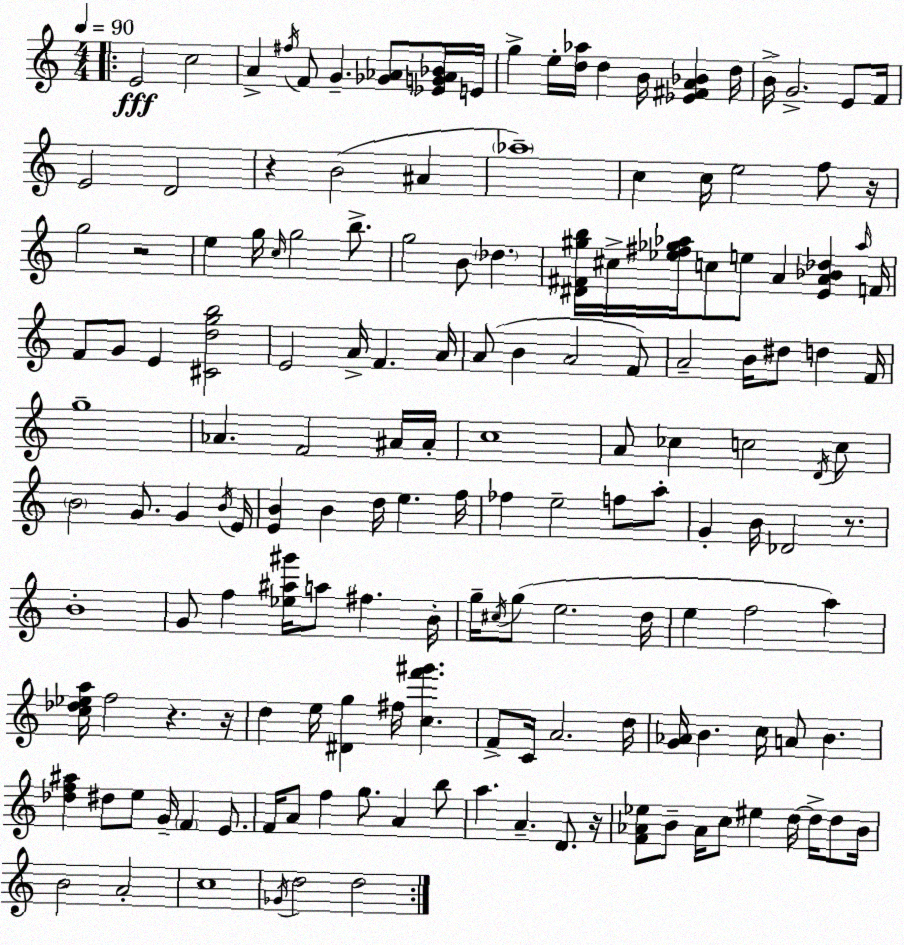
X:1
T:
M:4/4
L:1/8
Q:1/4=90
K:Am
|: !fff!E4 c4 | !accent!A2 {/^f/2} =F !tenuto!G3 [_G_A] [_E=G_A_B]/2 =E/2 | !accent!g2 .e/2 [d_a]/2 d2 B/2 [_E^F=A_B]2 d/2 | !accent!B/2 !accent!G6 E F/2 |
E4 D4 | z2 (B4 ^A2 | !tenuto!_a8) | c2 c/2 e4 f z/2 |
g4 z4 | e2 g/2 {c/2} g4 !accent!b3/2 | g4 B _d3 | [^D^F^gb]/2 !accent!^c/2 [_e^f_g_a]/2 =c =e =A2 [=E=A_B_d]2 {_a/2} =F/2 |
F G E2 [^Cdgb]4 | E4 !accent!A/2 F3 A/2 | (A B2 A4 F) | !tenuto!A4 B/2 ^d =d2 F/2 |
!tenuto!g8 | _A3 F4 ^A/2 .^A/2 | c8 | A _c2 =c4 {/D/2} =c |
B4 G3/2 G2 {/B/2} E/2 | [EB]2 B2 d/2 e3 f/2 | _f2 !tenuto!e4 =f .a | .G2 B/2 _D4 z3/2 |
.B8 | G f2 [_e^a^g']/2 =a ^f3 .B/2 | !tenuto!g/2 {/^c/2} (g e6 d/2 | e2 f4 a2) |
[c_d_ea]/2 f4 z3 z/2 | d2 e/2 [^Dg]2 ^f/2 [c=f'^g']3 | !accent!F C/2 A6 d/2 | [G_A]/2 B3 c/2 =A B3 |
[_df^a]2 ^d e !tenuto!G/2 F2 E3/2 | F/2 A f2 g3/2 A2 b | a3 !tenuto!A3 D3/2 z/2 | [F_A_e] !tenuto!B _A/2 c ^e2 d/2- !accent!d/2 d B/2 |
B4 .A4 | c8 | {/_G/2} d4 d4 :|